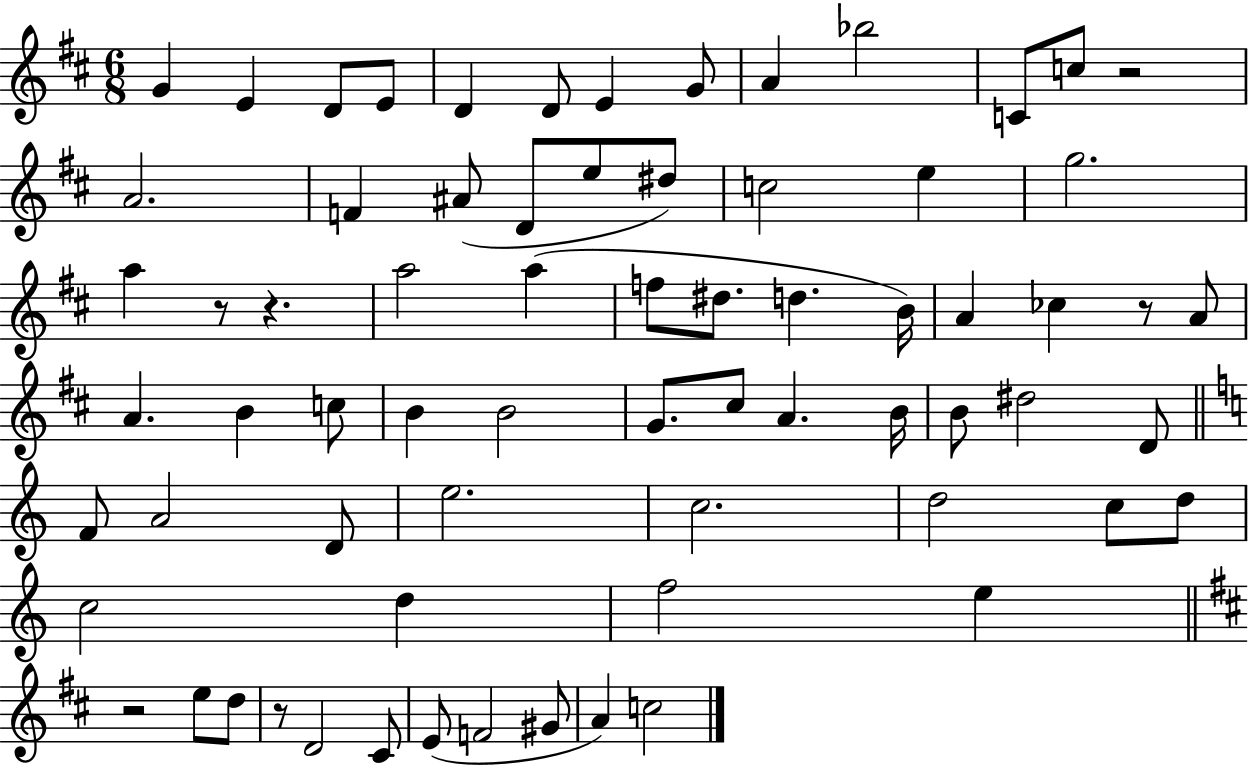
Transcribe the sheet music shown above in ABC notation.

X:1
T:
M:6/8
L:1/8
K:D
G2 E2 D E | D2 D E2 G | A2 _b4 | =C =c z4 |
A6 | =F2 (^A D e ^d) | =c4 e2 | g6 |
a2 z z3 | a4 (a2 | =f ^d3/2 =d3 B/2) | A2 _c2 z A |
A3 B2 =c | B2 B4 | G3/2 c A3 B/2 | B ^d4 =D ||
K:C
F A4 D | e6 | c6 | d4 c d |
c4 d2 | f4 e2 ||
K:Bm
z4 e d | z D4 C | (E =F4 ^G | A2) =c4 |]